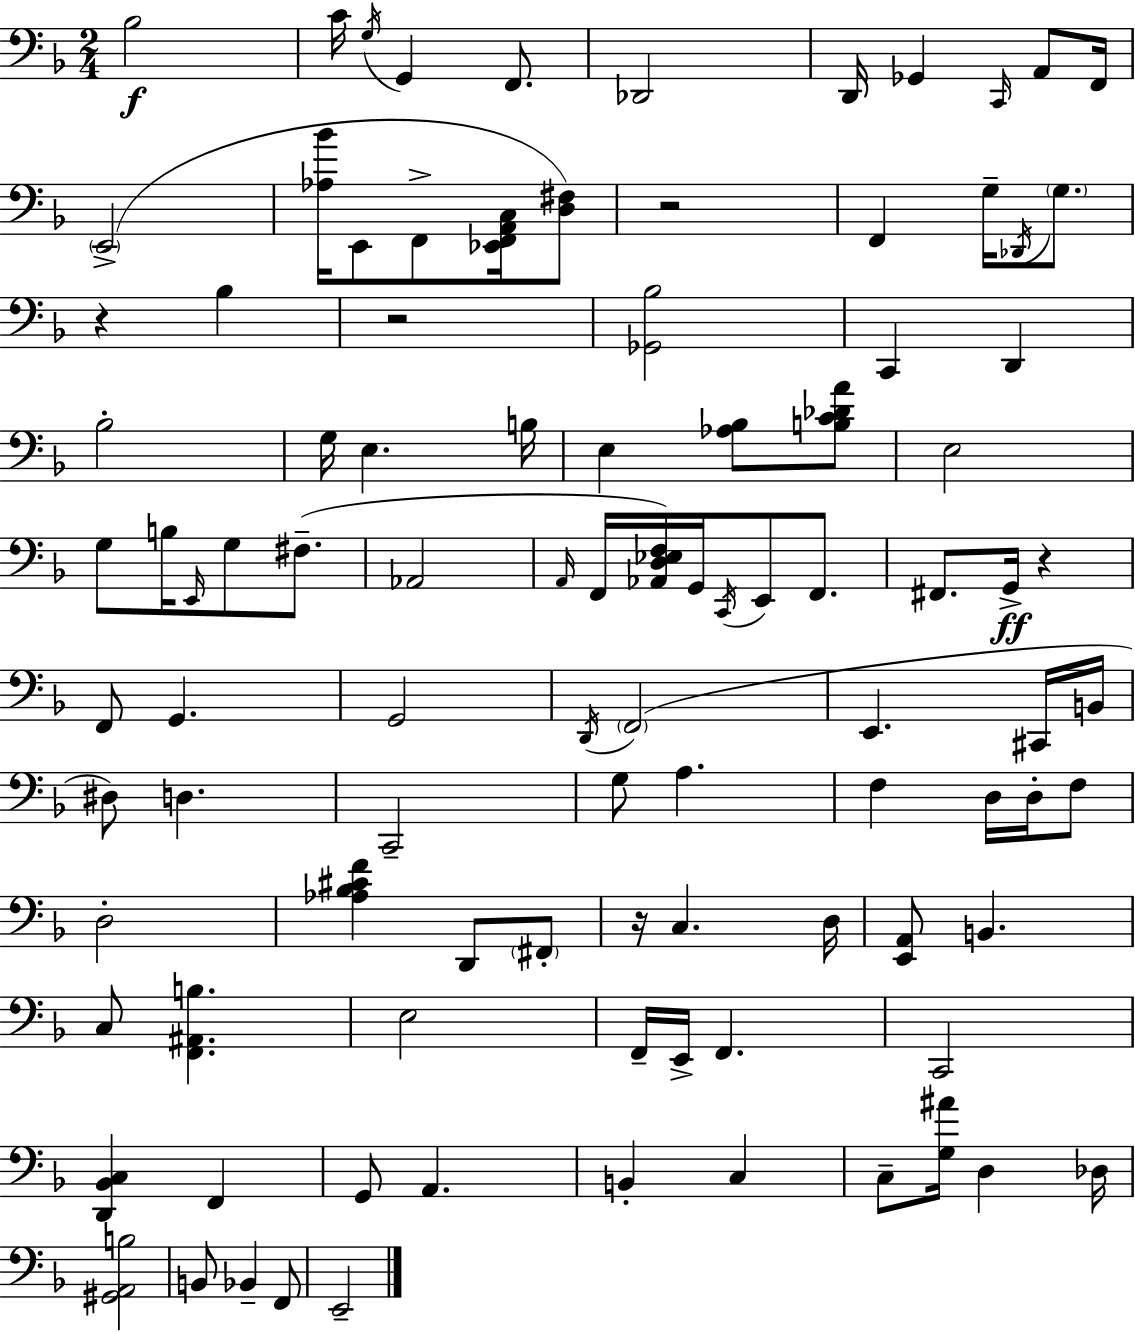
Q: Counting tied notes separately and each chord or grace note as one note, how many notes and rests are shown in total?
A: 100